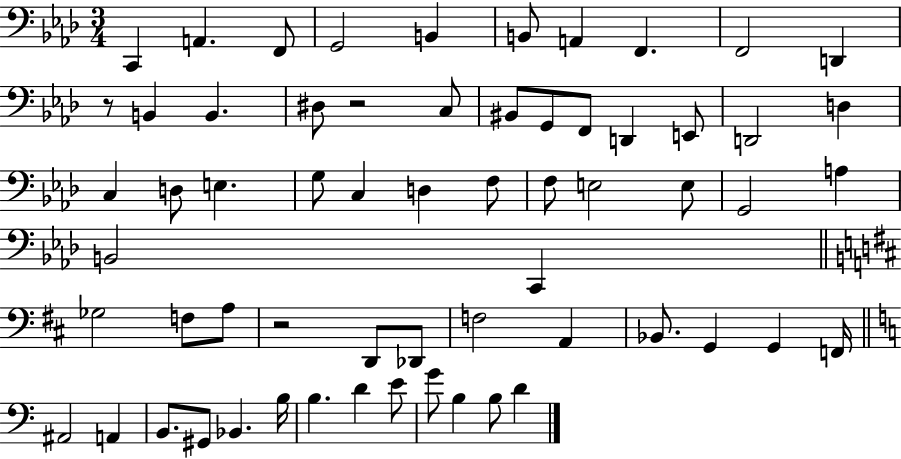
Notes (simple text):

C2/q A2/q. F2/e G2/h B2/q B2/e A2/q F2/q. F2/h D2/q R/e B2/q B2/q. D#3/e R/h C3/e B#2/e G2/e F2/e D2/q E2/e D2/h D3/q C3/q D3/e E3/q. G3/e C3/q D3/q F3/e F3/e E3/h E3/e G2/h A3/q B2/h C2/q Gb3/h F3/e A3/e R/h D2/e Db2/e F3/h A2/q Bb2/e. G2/q G2/q F2/s A#2/h A2/q B2/e. G#2/e Bb2/q. B3/s B3/q. D4/q E4/e G4/e B3/q B3/e D4/q